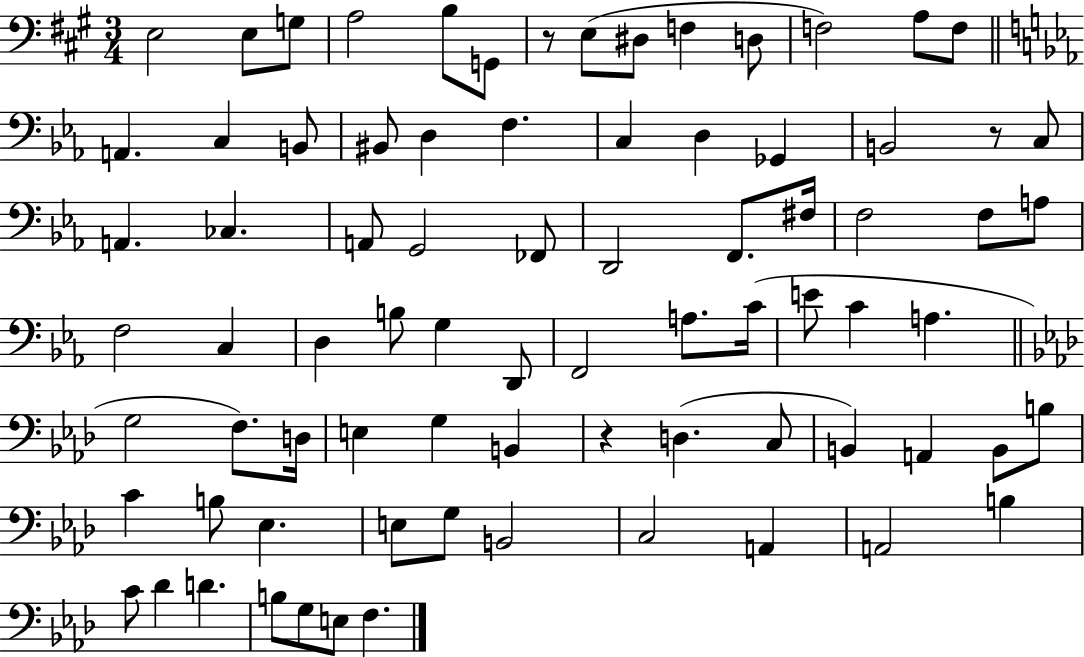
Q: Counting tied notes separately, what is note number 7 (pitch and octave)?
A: E3